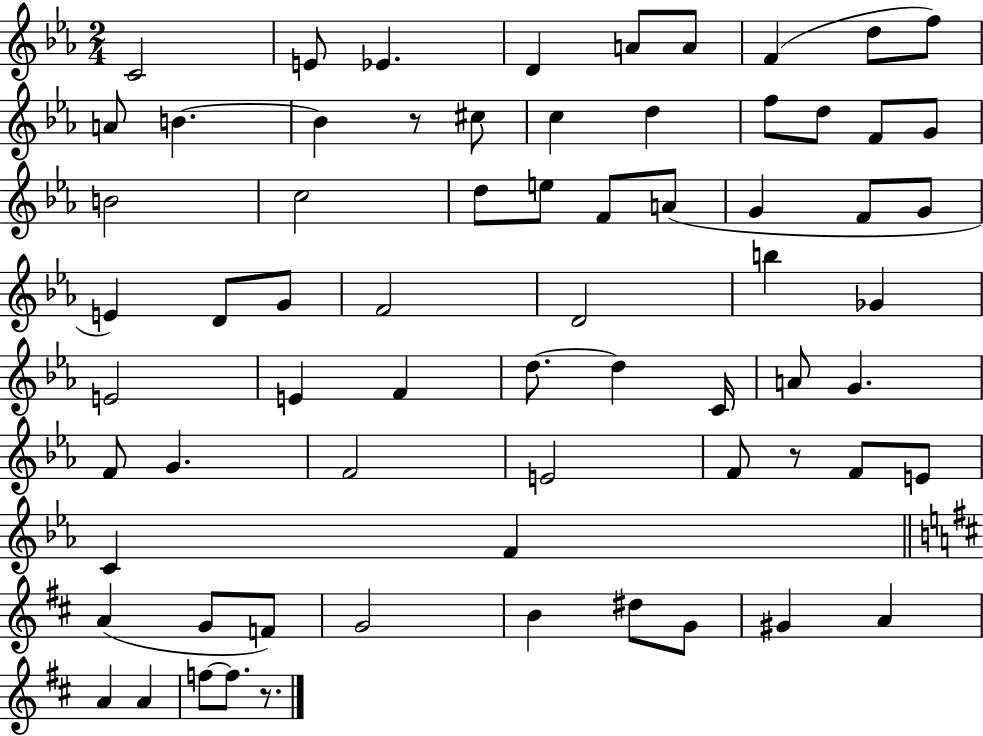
C4/h E4/e Eb4/q. D4/q A4/e A4/e F4/q D5/e F5/e A4/e B4/q. B4/q R/e C#5/e C5/q D5/q F5/e D5/e F4/e G4/e B4/h C5/h D5/e E5/e F4/e A4/e G4/q F4/e G4/e E4/q D4/e G4/e F4/h D4/h B5/q Gb4/q E4/h E4/q F4/q D5/e. D5/q C4/s A4/e G4/q. F4/e G4/q. F4/h E4/h F4/e R/e F4/e E4/e C4/q F4/q A4/q G4/e F4/e G4/h B4/q D#5/e G4/e G#4/q A4/q A4/q A4/q F5/e F5/e. R/e.